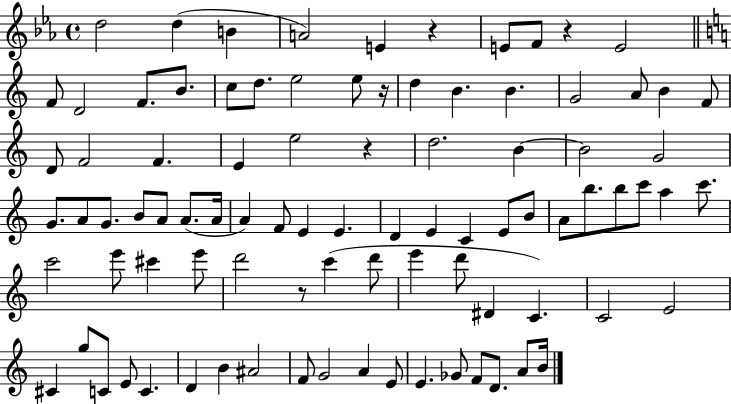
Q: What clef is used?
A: treble